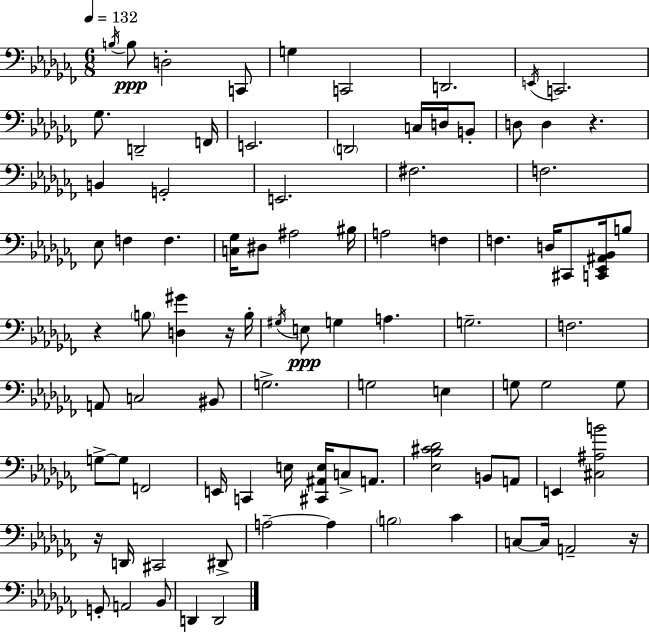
{
  \clef bass
  \numericTimeSignature
  \time 6/8
  \key aes \minor
  \tempo 4 = 132
  \acciaccatura { b16 }\ppp b8 d2-. c,8 | g4 c,2 | d,2. | \acciaccatura { e,16 } c,2. | \break ges8. d,2-- f,16 | e,2. | \parenthesize d,2 c16 d16 b,8-. | d8 d4 r4. | \break b,4 g,2-. | e,2. | fis2. | f2. | \break ees8 f4 f4. | <c ges>16 dis8 ais2 bis16 | a2 f4 | f4. d16 cis,8 <c, ees, ais, bes,>16 b8 | \break r4 \parenthesize b8 <d gis'>4 r16 b16-. | \acciaccatura { gis16 } e8\ppp g4 a4. | g2.-- | f2. | \break a,8 c2 bis,8 | g2.-> | g2 e4 | g8 g2 g8 | \break g8->~ g8 f,2 | e,16 c,4 e16 <cis, ais, e>16 c8-> a,8. | <ees bes cis' des'>2 b,8 a,8 | e,4 <cis ais b'>2 | \break r16 d,16 cis,2 dis,8-> | a2--~ a4 | \parenthesize b2 ces'4 | c8~ c16 a,2-- r16 | \break g,8-. a,2 bes,8 | d,4 d,2 | \bar "|."
}